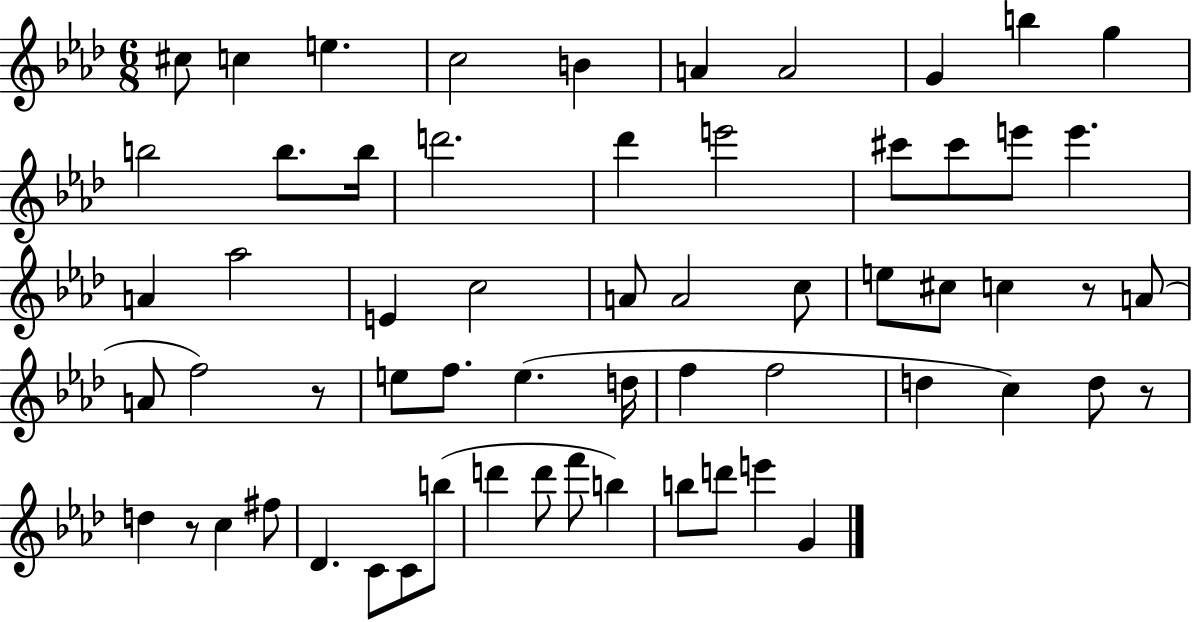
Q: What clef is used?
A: treble